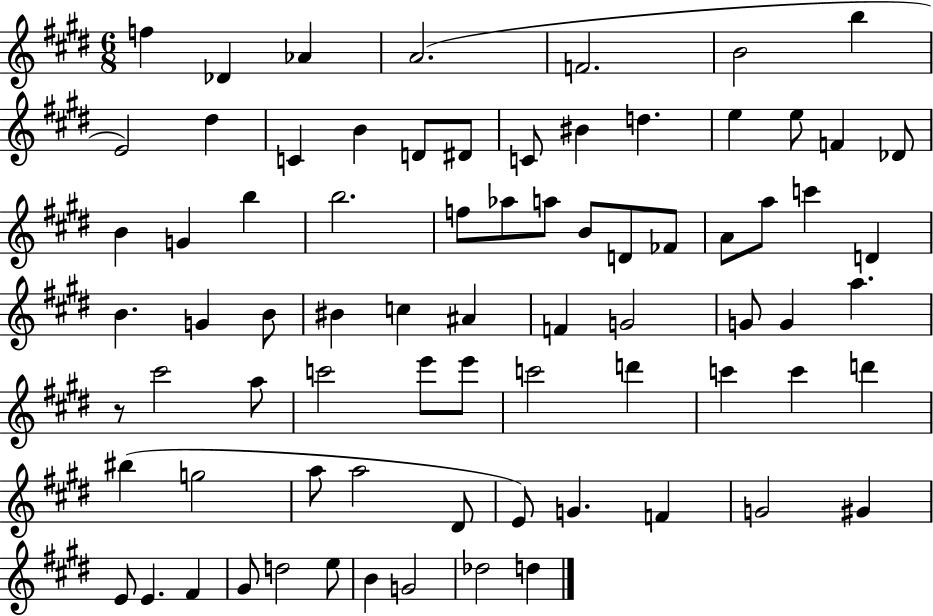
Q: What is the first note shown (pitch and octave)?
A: F5